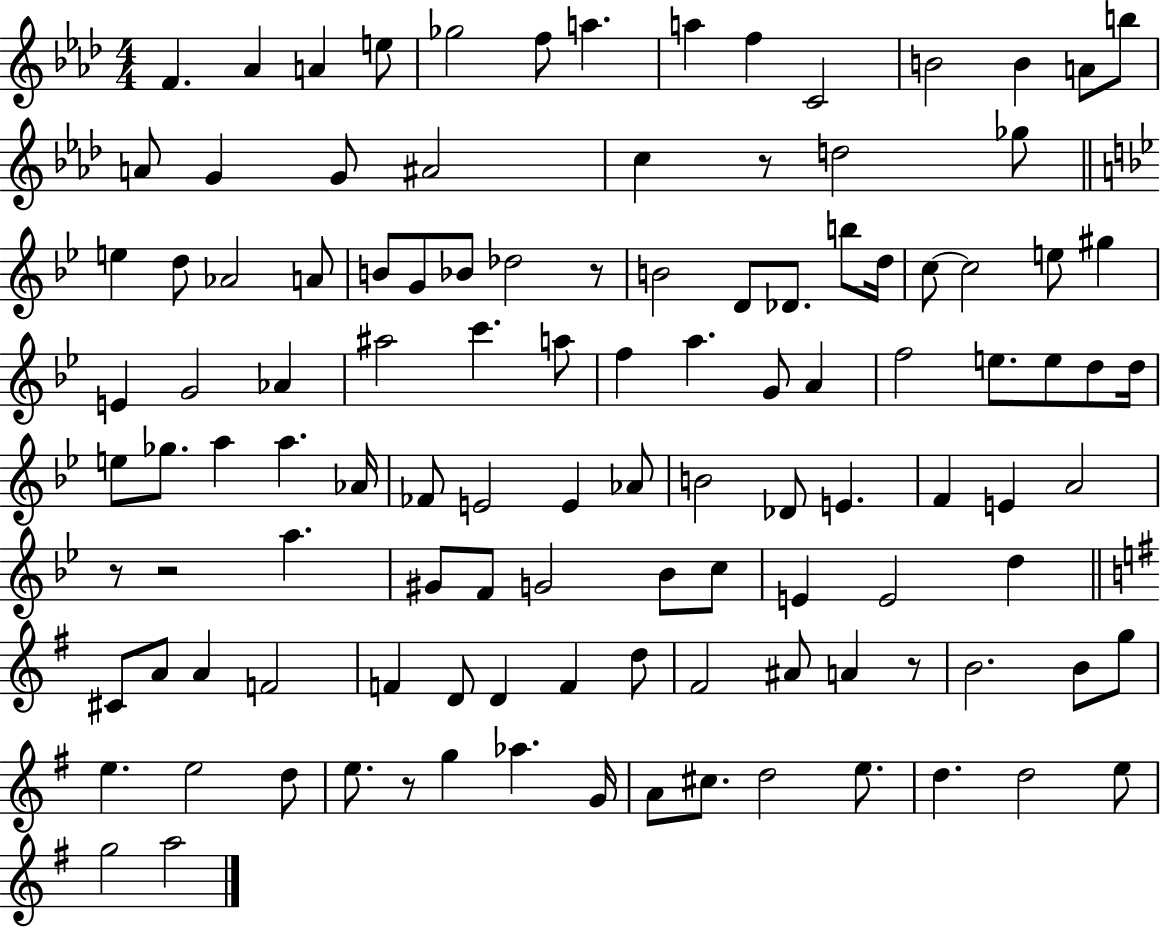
{
  \clef treble
  \numericTimeSignature
  \time 4/4
  \key aes \major
  f'4. aes'4 a'4 e''8 | ges''2 f''8 a''4. | a''4 f''4 c'2 | b'2 b'4 a'8 b''8 | \break a'8 g'4 g'8 ais'2 | c''4 r8 d''2 ges''8 | \bar "||" \break \key bes \major e''4 d''8 aes'2 a'8 | b'8 g'8 bes'8 des''2 r8 | b'2 d'8 des'8. b''8 d''16 | c''8~ c''2 e''8 gis''4 | \break e'4 g'2 aes'4 | ais''2 c'''4. a''8 | f''4 a''4. g'8 a'4 | f''2 e''8. e''8 d''8 d''16 | \break e''8 ges''8. a''4 a''4. aes'16 | fes'8 e'2 e'4 aes'8 | b'2 des'8 e'4. | f'4 e'4 a'2 | \break r8 r2 a''4. | gis'8 f'8 g'2 bes'8 c''8 | e'4 e'2 d''4 | \bar "||" \break \key e \minor cis'8 a'8 a'4 f'2 | f'4 d'8 d'4 f'4 d''8 | fis'2 ais'8 a'4 r8 | b'2. b'8 g''8 | \break e''4. e''2 d''8 | e''8. r8 g''4 aes''4. g'16 | a'8 cis''8. d''2 e''8. | d''4. d''2 e''8 | \break g''2 a''2 | \bar "|."
}